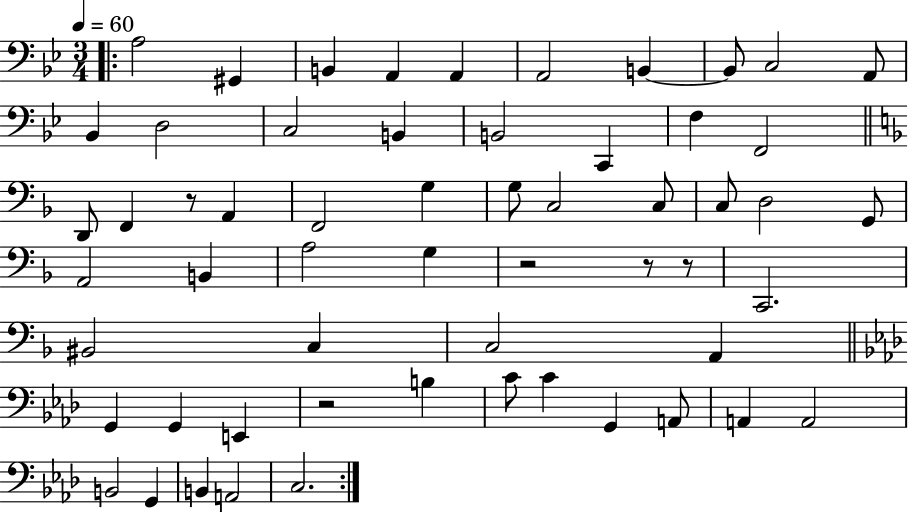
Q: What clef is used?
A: bass